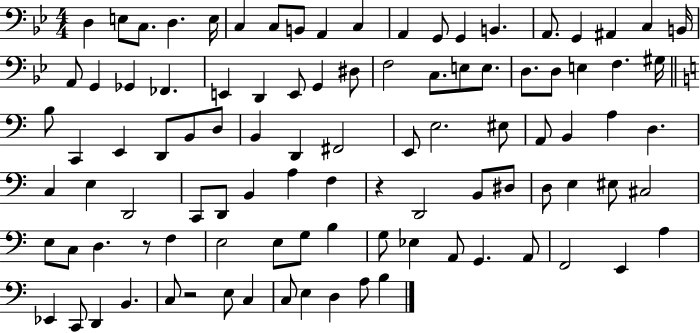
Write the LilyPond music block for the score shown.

{
  \clef bass
  \numericTimeSignature
  \time 4/4
  \key bes \major
  d4 e8 c8. d4. e16 | c4 c8 b,8 a,4 c4 | a,4 g,8 g,4 b,4. | a,8. g,4 ais,4 c4 b,16 | \break a,8 g,4 ges,4 fes,4. | e,4 d,4 e,8 g,4 dis8 | f2 c8. e8 e8. | d8. d8 e4 f4. gis16 | \break \bar "||" \break \key c \major b8 c,4 e,4 d,8 b,8 d8 | b,4 d,4 fis,2 | e,8 e2. eis8 | a,8 b,4 a4 d4. | \break c4 e4 d,2 | c,8 d,8 b,4 a4 f4 | r4 d,2 b,8 dis8 | d8 e4 eis8 cis2 | \break e8 c8 d4. r8 f4 | e2 e8 g8 b4 | g8 ees4 a,8 g,4. a,8 | f,2 e,4 a4 | \break ees,4 c,8 d,4 b,4. | c8 r2 e8 c4 | c8 e4 d4 a8 b4 | \bar "|."
}